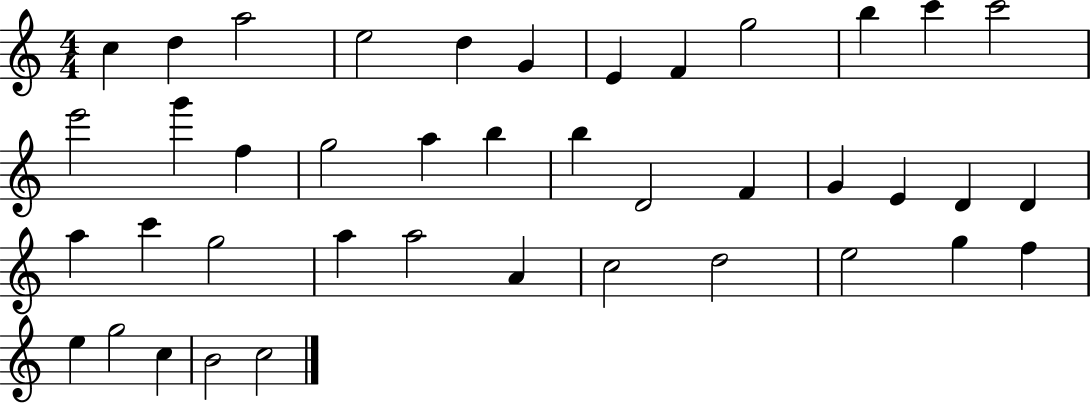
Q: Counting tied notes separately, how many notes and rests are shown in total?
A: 41